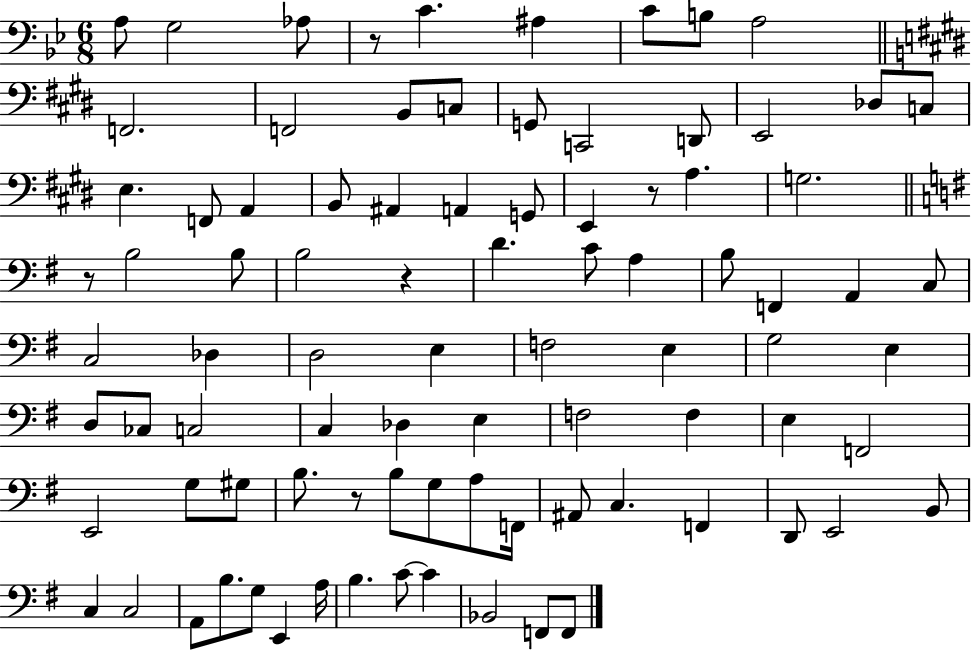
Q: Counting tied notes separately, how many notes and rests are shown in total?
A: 88